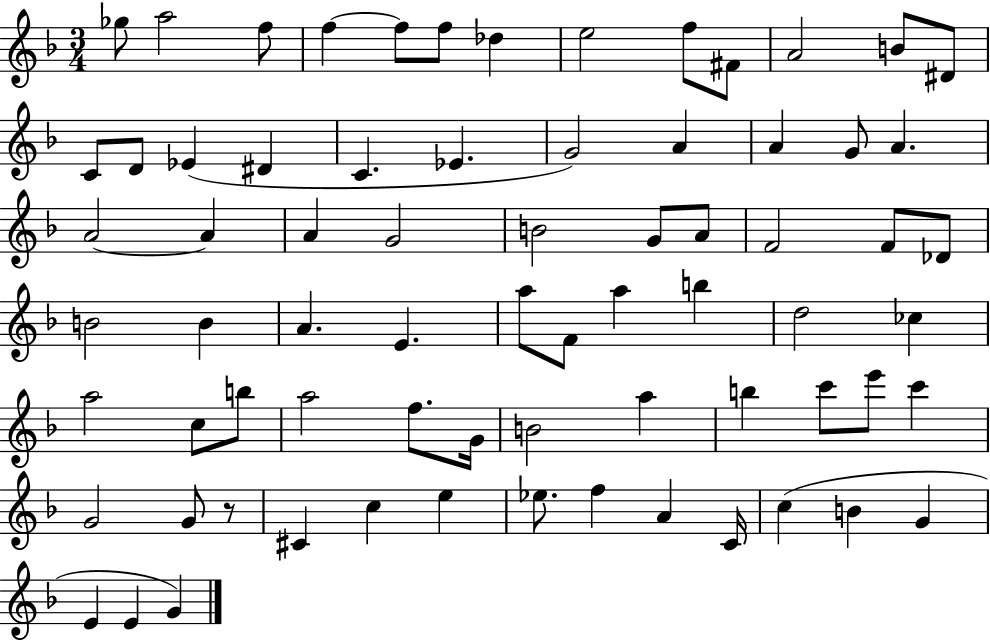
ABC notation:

X:1
T:
M:3/4
L:1/8
K:F
_g a4 f | f2- f f _d2 | e4 f ^F | A4 =B ^D |
C D (_E2 ^D2 | C3 _E3 | G4) A2 | A2 G A3 |
A4- A2 | A2 G4 | =B4 G A | F4 F _D |
=B4 =B2 | A3 E3 | a F a2 =b2 | d4 _c2 |
a4 c =b | a4 f3/2 G/2 | =B4 a2 | =b2 c' e' c'2 |
G4 G z | ^C2 =c2 e2 | _e3/2 f2 A2 C/2 | (c2 =B2 G2 |
E2 E2 G2) |]